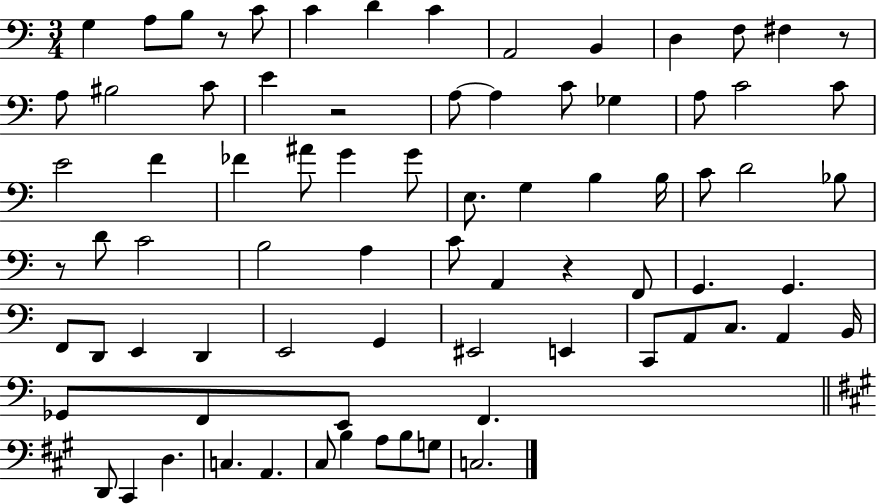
X:1
T:
M:3/4
L:1/8
K:C clef=bass
G,2 A, B, z C | C2 D2 C2 | A,,4 B,,2 | D,2 F, ^F,2 z |
A, ^B,4 C | E2 z4 | A,- A,2 C _G,2 | A, C4 C |
E4 F2 | _F2 ^A G2 G | E,3/2 G,2 B,2 B,/2 | C D4 _B, |
z D C4 | B,4 A,2 | C A,,2 z2 F,, | G,,3 G,,3 |
F,, D,, E,,2 D,,2 | E,,4 G,,2 | ^E,,4 =E,,2 | C,, A,, C,3/2 A,,2 B,,/2 |
_G,, F,, E,, F,,3 ||
K:A clef=bass
D,, C,,2 D,3 | =C,3 A,,3 | C, B,2 A, B, =G, | =C,6 |]